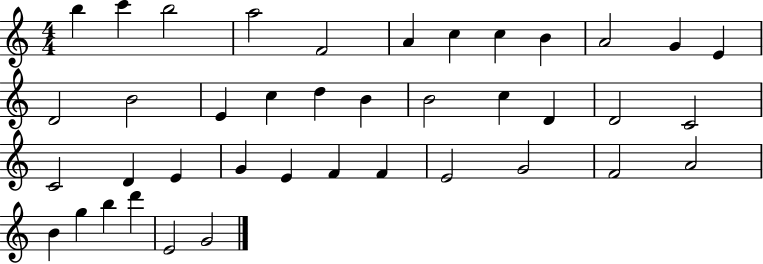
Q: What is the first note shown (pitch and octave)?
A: B5